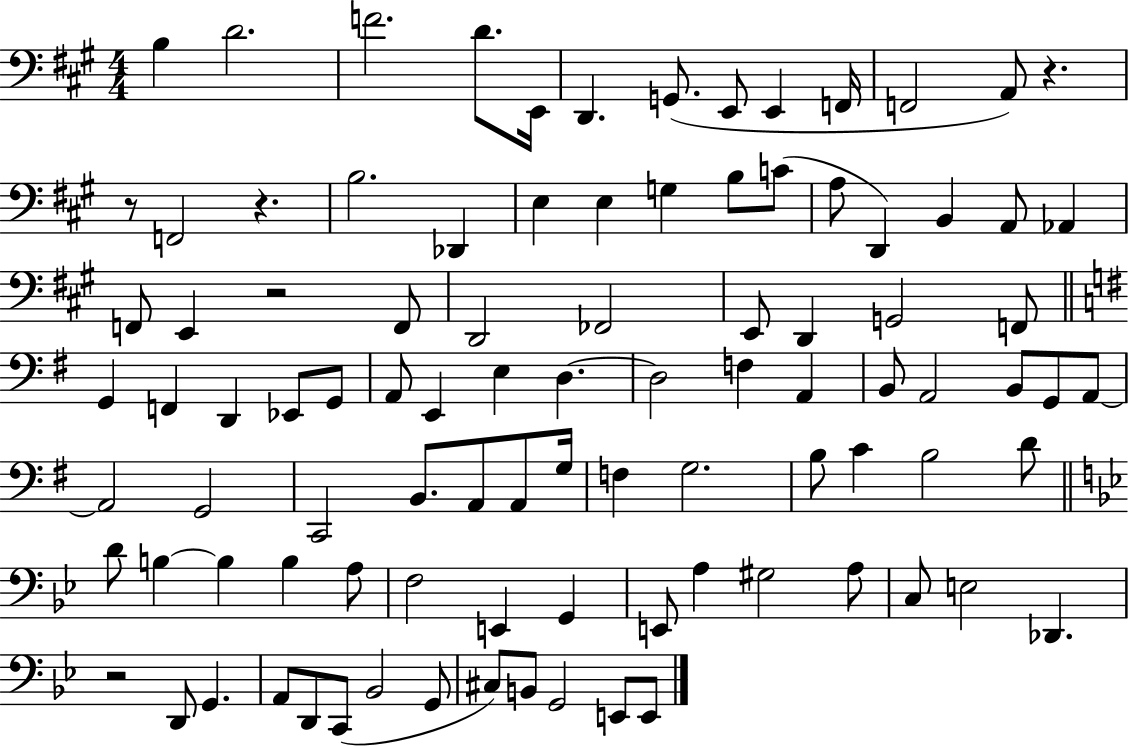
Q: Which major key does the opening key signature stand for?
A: A major